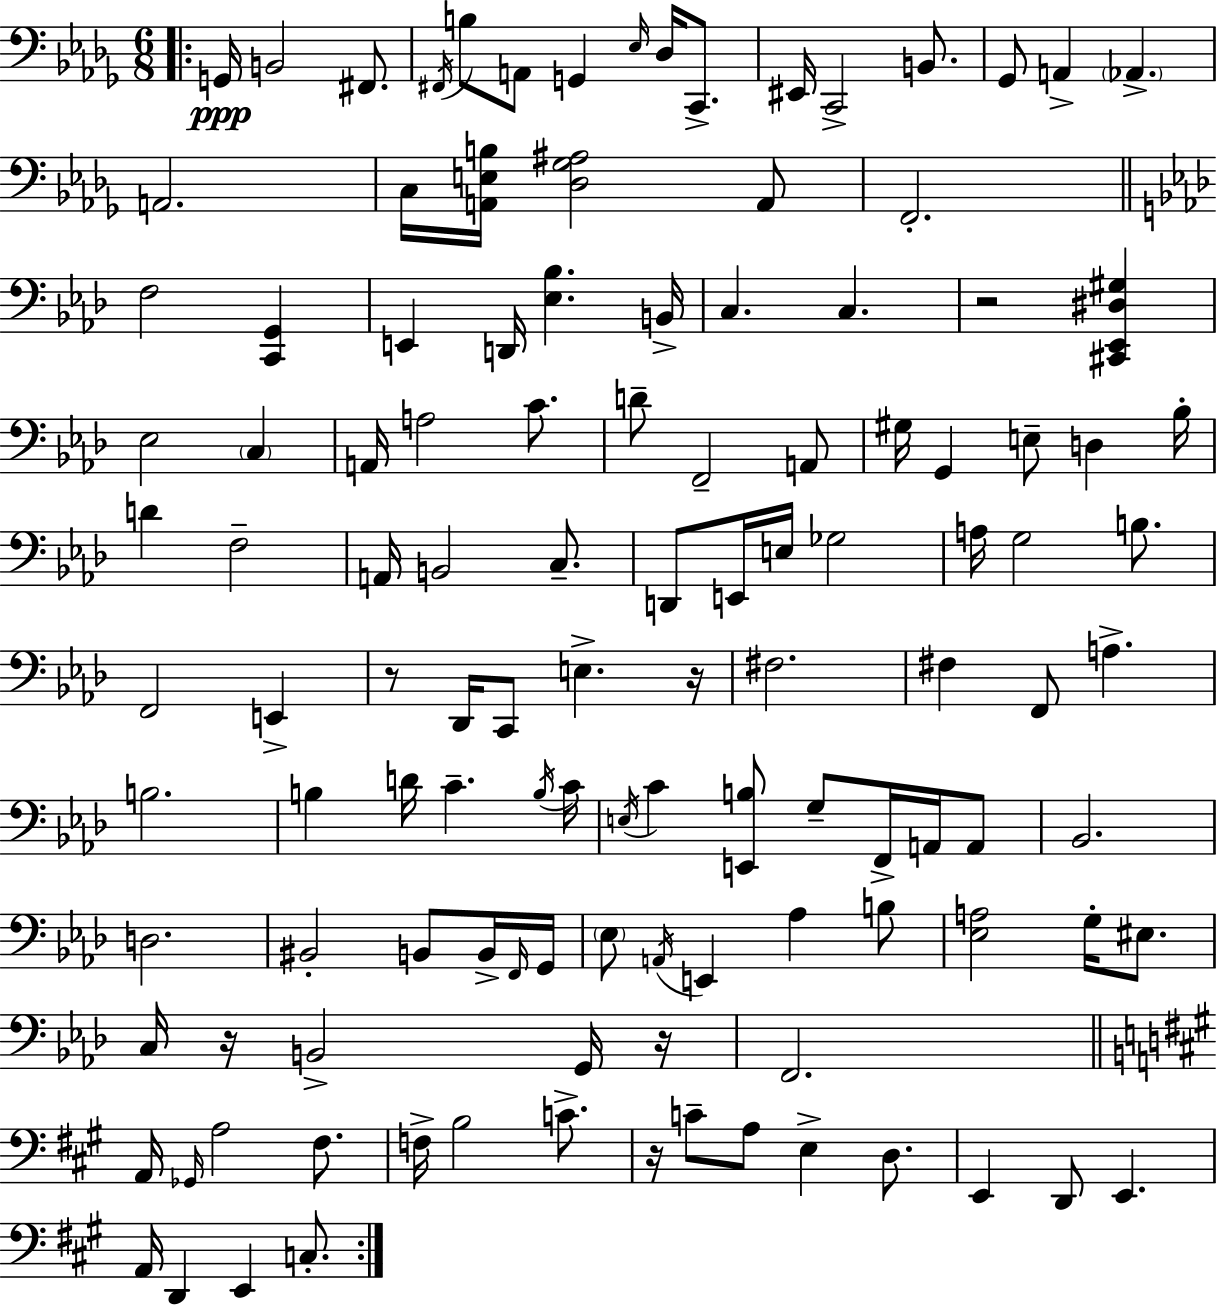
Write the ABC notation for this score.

X:1
T:
M:6/8
L:1/8
K:Bbm clef=bass
|: !ppp!=G,,/2 =B,,4 ^F,,3/2 | {/^F,,/2} =B, =A,, =G,,2 {E,/2} D,/2 !accent!C,,3/2 | ^E,,/2 !accent!C,,4 =B,,3/2 | G,, !accent!=A,,2 !accent!_A,,3 |
=A,,6 | C,/2 [=A,,=E,=B,]/2 [D,G,^A,]4 =A,, | .F,,6 ||
K:Ab clef=bass
F,4 [C,,G,,]2 | =E,,2 =D,,/2 [_E,B,]3 !accent!=B,,/2 | C,3 C,3 | z4 [^C,,E,,^D,^G,]2 |
E,4 C,2 | =A,,/2 =A,4 C3/2 | !tenuto!=D !tenuto!F,,4 =A,, | ^G,/2 =G,,2 !tenuto!=E, =D,2 .B,/2 |
=D2 !tenuto!F,4 | =A,,/2 =B,,4 !tenuto!C,3/2 | =D,, =E,,/2 =E,/2 _G,4 | =A,/2 G,4 =B,3/2 |
F,,4 !accent!=E,,2 | z D,,/2 C,, !accent!=E,3 z/2 | ^F,6 | ^F,2 =F,, !accent!=A,3 |
=B,6 | =B,2 =D/2 !tenuto!C3 {/=B,/2} C/2 | {/=E,/2} C2 [=E,,=B,] !tenuto!G, !accent!F,,/2 =A,,/2 =A,, | B,,6 |
=D,6 | .^B,,4 =B,, !accent!=B,,/2 {F,,/2} G,,/2 | E, {/=A,,/2} =E,,2 _A,2 =B, | [E,=A,]4 .G,/2 ^E,3/2 |
C,/2 z/2 !accent!=B,,4 G,,/2 z/2 | F,,6 ||
K:A clef=bass
A,,/2 {_G,,/2} A,4 F,3/2 | !accent!=F,/2 B,4 !accent!=C3/2 | z/2 !tenuto!=C A, !accent!E,2 D,3/2 | E,,2 D,, E,,3 |
A,,/2 D,,2 E,,2 .=C,3/2 :|